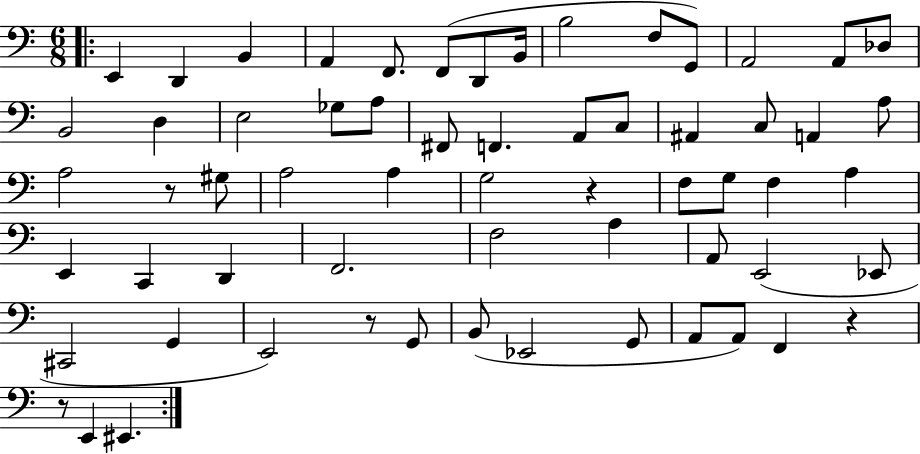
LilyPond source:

{
  \clef bass
  \numericTimeSignature
  \time 6/8
  \key c \major
  \repeat volta 2 { \bar ".|:" e,4 d,4 b,4 | a,4 f,8. f,8( d,8 b,16 | b2 f8 g,8) | a,2 a,8 des8 | \break b,2 d4 | e2 ges8 a8 | fis,8 f,4. a,8 c8 | ais,4 c8 a,4 a8 | \break a2 r8 gis8 | a2 a4 | g2 r4 | f8 g8 f4 a4 | \break e,4 c,4 d,4 | f,2. | f2 a4 | a,8 e,2( ees,8 | \break cis,2 g,4 | e,2) r8 g,8 | b,8( ees,2 g,8 | a,8 a,8) f,4 r4 | \break r8 e,4 eis,4. | }
}